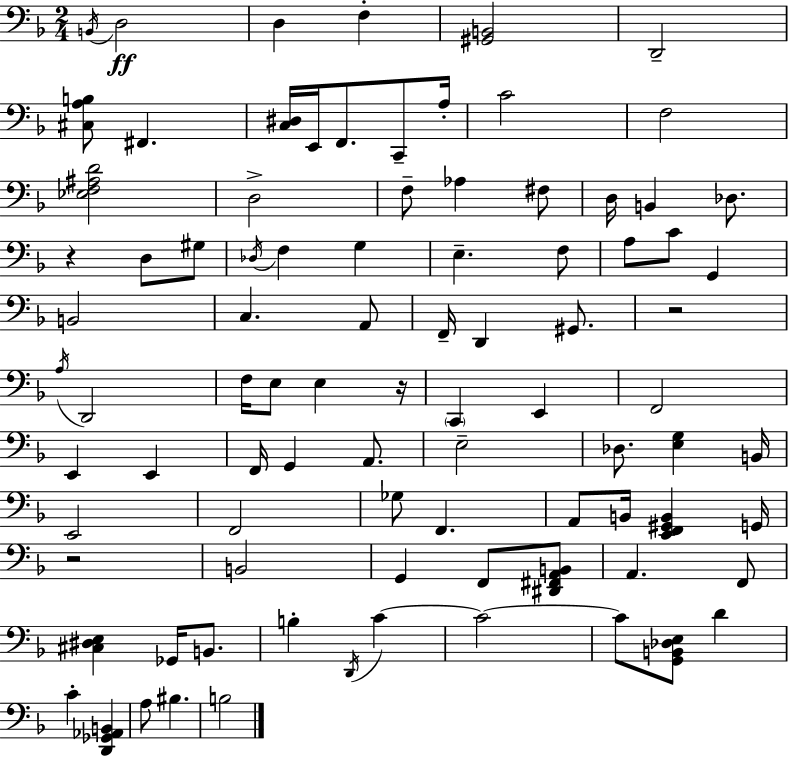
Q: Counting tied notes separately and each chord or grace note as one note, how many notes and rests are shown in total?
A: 89